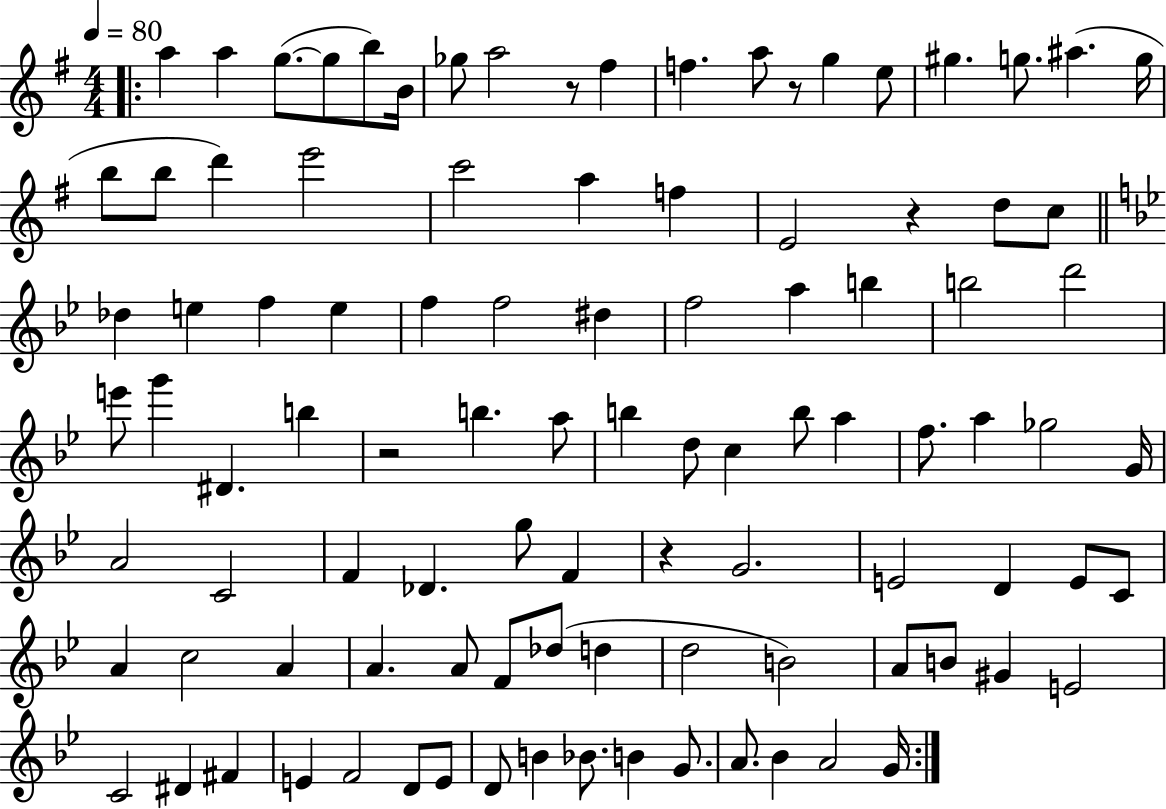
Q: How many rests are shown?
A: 5